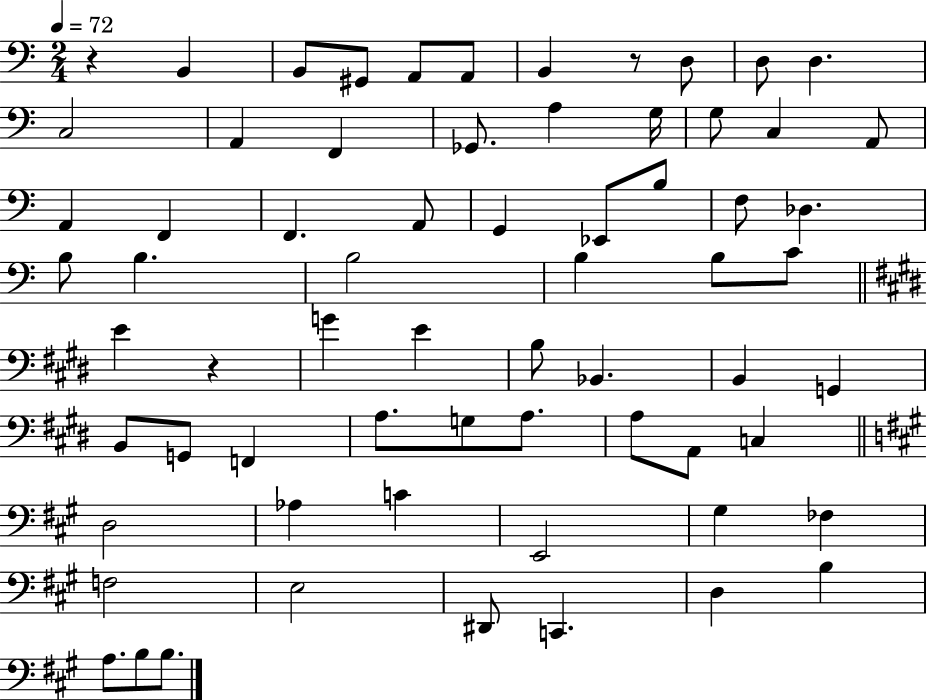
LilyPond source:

{
  \clef bass
  \numericTimeSignature
  \time 2/4
  \key c \major
  \tempo 4 = 72
  r4 b,4 | b,8 gis,8 a,8 a,8 | b,4 r8 d8 | d8 d4. | \break c2 | a,4 f,4 | ges,8. a4 g16 | g8 c4 a,8 | \break a,4 f,4 | f,4. a,8 | g,4 ees,8 b8 | f8 des4. | \break b8 b4. | b2 | b4 b8 c'8 | \bar "||" \break \key e \major e'4 r4 | g'4 e'4 | b8 bes,4. | b,4 g,4 | \break b,8 g,8 f,4 | a8. g8 a8. | a8 a,8 c4 | \bar "||" \break \key a \major d2 | aes4 c'4 | e,2 | gis4 fes4 | \break f2 | e2 | dis,8 c,4. | d4 b4 | \break a8. b8 b8. | \bar "|."
}